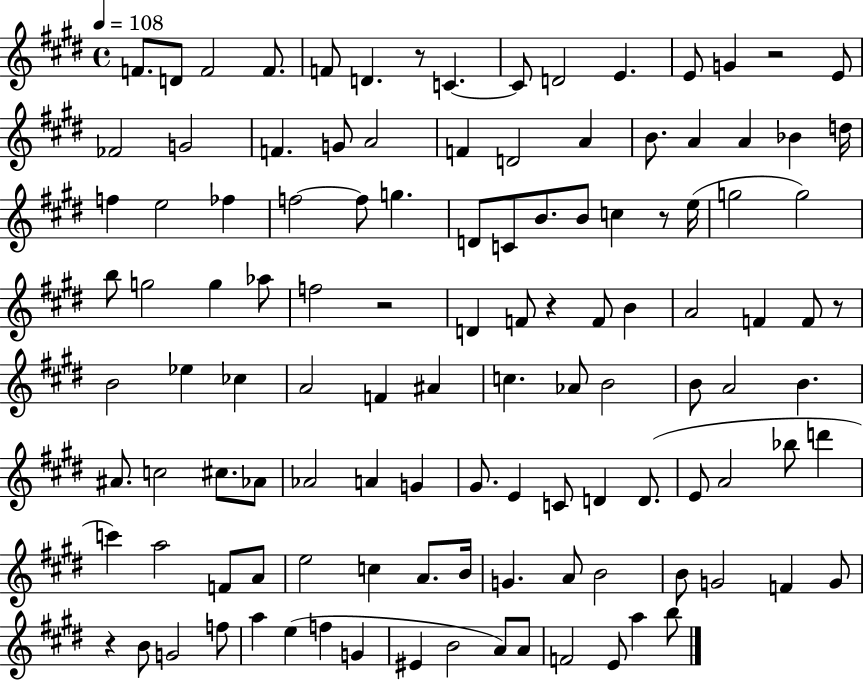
{
  \clef treble
  \time 4/4
  \defaultTimeSignature
  \key e \major
  \tempo 4 = 108
  f'8. d'8 f'2 f'8. | f'8 d'4. r8 c'4.~ | c'8 d'2 e'4. | e'8 g'4 r2 e'8 | \break fes'2 g'2 | f'4. g'8 a'2 | f'4 d'2 a'4 | b'8. a'4 a'4 bes'4 d''16 | \break f''4 e''2 fes''4 | f''2~ f''8 g''4. | d'8 c'8 b'8. b'8 c''4 r8 e''16( | g''2 g''2) | \break b''8 g''2 g''4 aes''8 | f''2 r2 | d'4 f'8 r4 f'8 b'4 | a'2 f'4 f'8 r8 | \break b'2 ees''4 ces''4 | a'2 f'4 ais'4 | c''4. aes'8 b'2 | b'8 a'2 b'4. | \break ais'8. c''2 cis''8. aes'8 | aes'2 a'4 g'4 | gis'8. e'4 c'8 d'4 d'8.( | e'8 a'2 bes''8 d'''4 | \break c'''4) a''2 f'8 a'8 | e''2 c''4 a'8. b'16 | g'4. a'8 b'2 | b'8 g'2 f'4 g'8 | \break r4 b'8 g'2 f''8 | a''4 e''4( f''4 g'4 | eis'4 b'2 a'8) a'8 | f'2 e'8 a''4 b''8 | \break \bar "|."
}